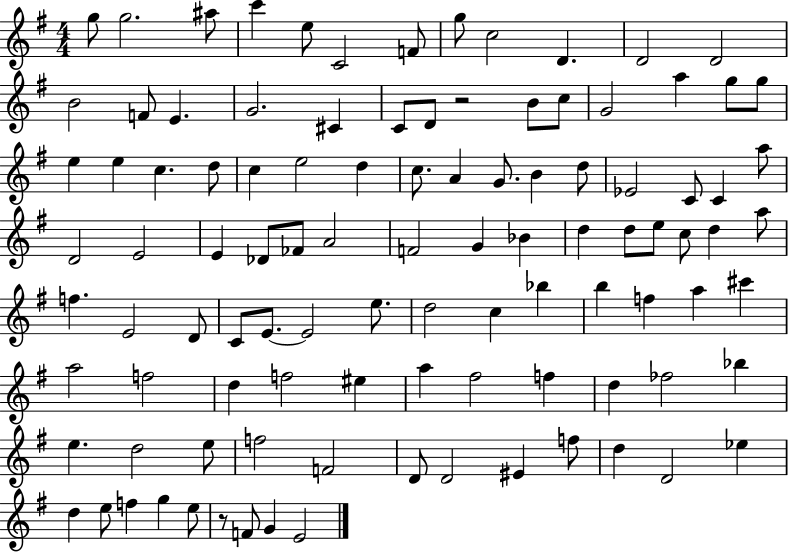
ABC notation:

X:1
T:
M:4/4
L:1/8
K:G
g g6 ^a | c'2 e C4 =F | g c4 D3 | D4 D4 |
B4 =F E3 | G6 ^C2 | C D z4 B c | G4 a2 g g |
e2 e2 c3 d | c2 e4 d2 | c3/2 A2 G3/2 B2 d | _E4 C C2 a |
D4 E4 | E2 _D _F A4 | =F4 G2 _B2 | d2 d e c d2 a |
=f3 E4 D | C E3/2- E4 e3/2 | d4 c2 _b2 | b2 =f2 a2 ^c'2 |
a4 =f4 | d2 =f4 ^e2 | a2 f4 =f2 | d2 _f4 _b2 |
e3 d4 e | =f4 =F4 | D D4 ^E2 =f | d2 D4 _e2 |
d2 e =f2 g2 e | z =F G2 E4 |]